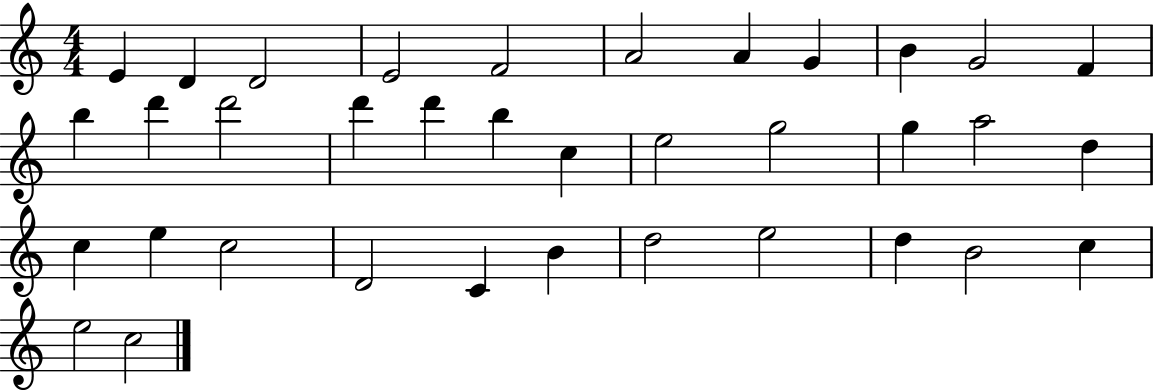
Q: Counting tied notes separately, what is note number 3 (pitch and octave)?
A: D4